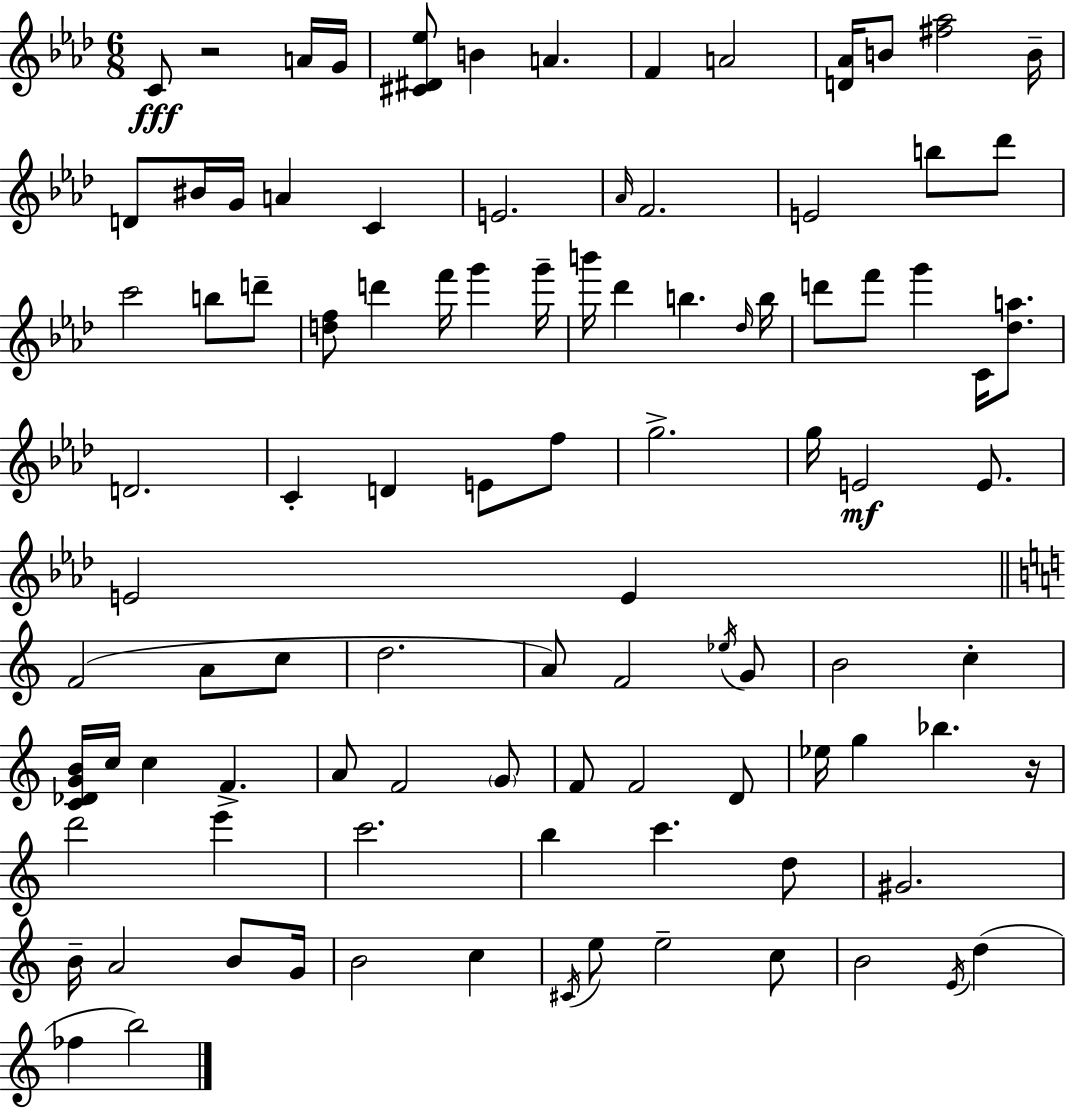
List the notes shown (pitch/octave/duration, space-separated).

C4/e R/h A4/s G4/s [C#4,D#4,Eb5]/e B4/q A4/q. F4/q A4/h [D4,Ab4]/s B4/e [F#5,Ab5]/h B4/s D4/e B#4/s G4/s A4/q C4/q E4/h. {Ab4/s} F4/h. E4/h B5/e Db6/e C6/h B5/e D6/e [D5,F5]/e D6/q F6/s G6/q G6/s B6/s Db6/q B5/q. {Db5/s} B5/s D6/e F6/e G6/q C4/s [Db5,A5]/e. D4/h. C4/q D4/q E4/e F5/e G5/h. G5/s E4/h E4/e. E4/h E4/q F4/h A4/e C5/e D5/h. A4/e F4/h {Eb5/s} G4/e B4/h C5/q [C4,Db4,G4,B4]/s C5/s C5/q F4/q. A4/e F4/h G4/e F4/e F4/h D4/e Eb5/s G5/q Bb5/q. R/s D6/h E6/q C6/h. B5/q C6/q. D5/e G#4/h. B4/s A4/h B4/e G4/s B4/h C5/q {C#4/s} E5/e E5/h C5/e B4/h {E4/s} D5/q Fb5/q B5/h